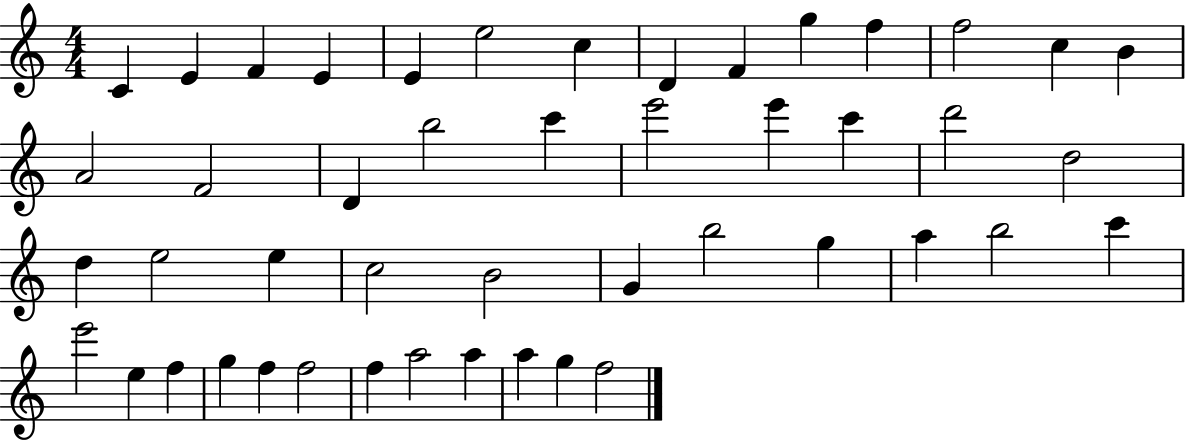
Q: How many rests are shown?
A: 0